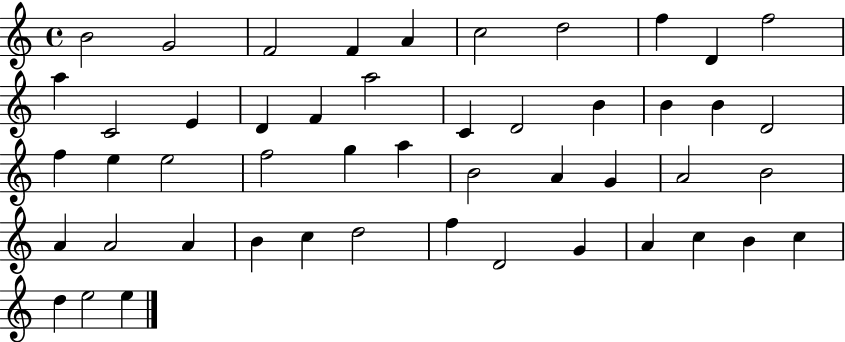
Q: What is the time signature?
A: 4/4